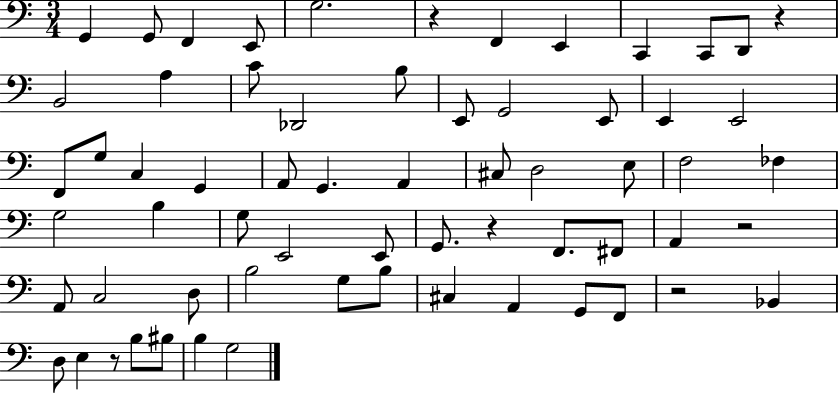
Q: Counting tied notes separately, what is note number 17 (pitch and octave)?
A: G2